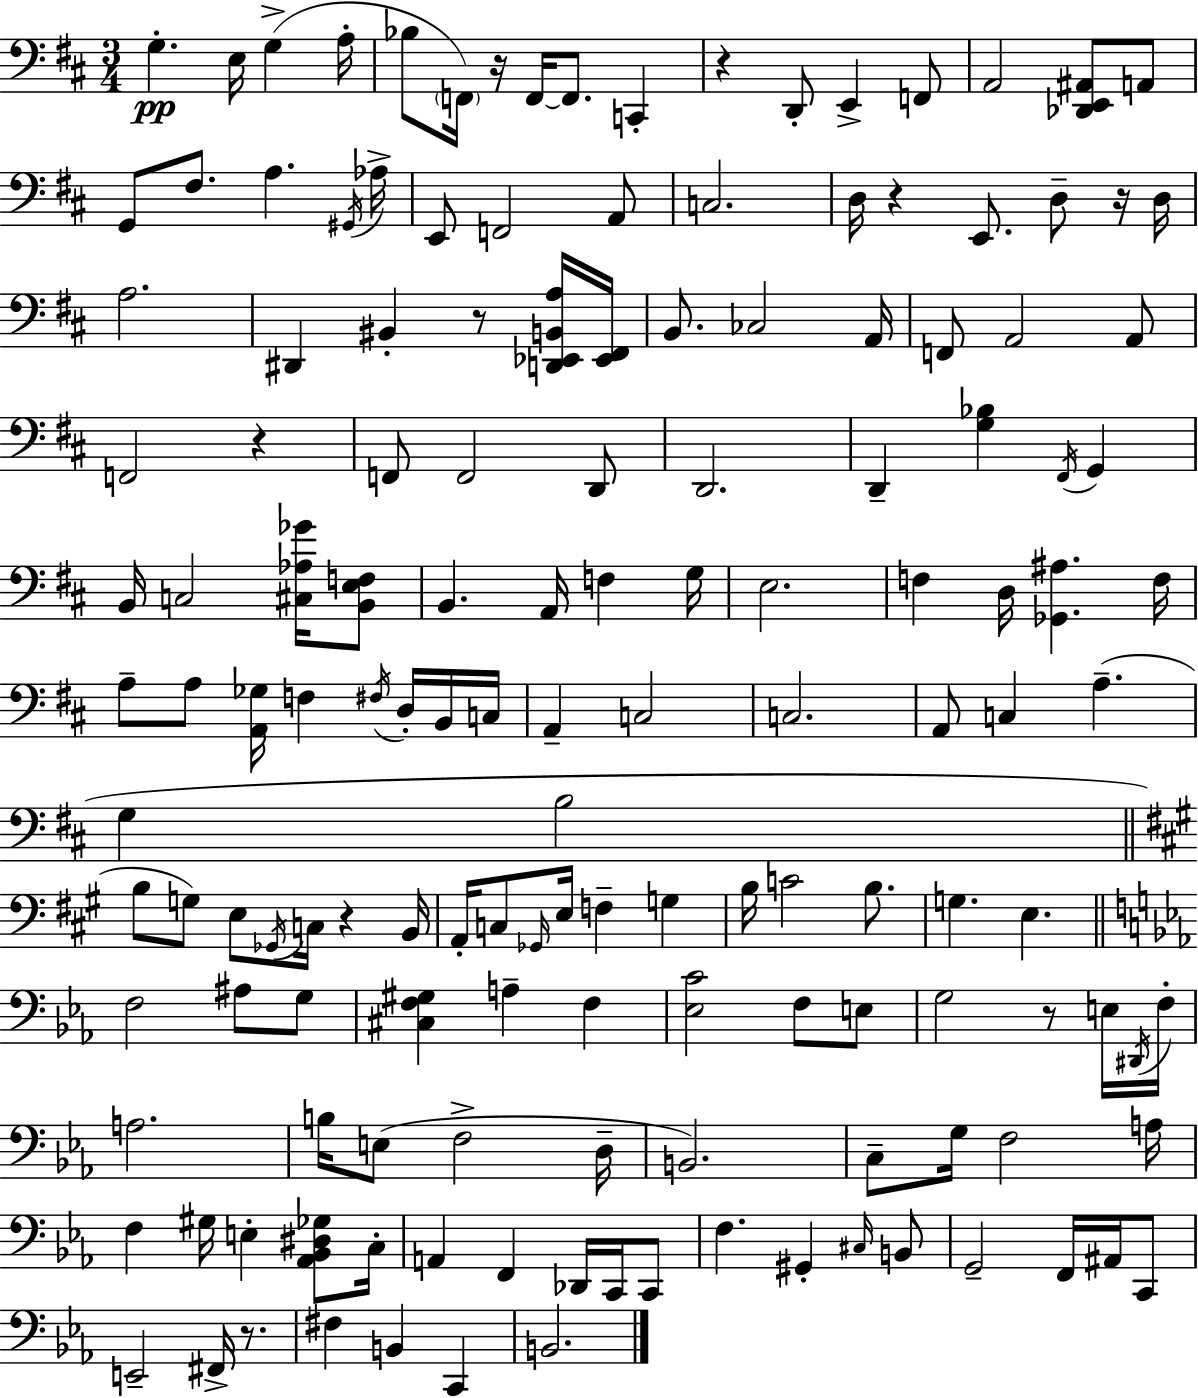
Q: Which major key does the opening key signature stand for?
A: D major